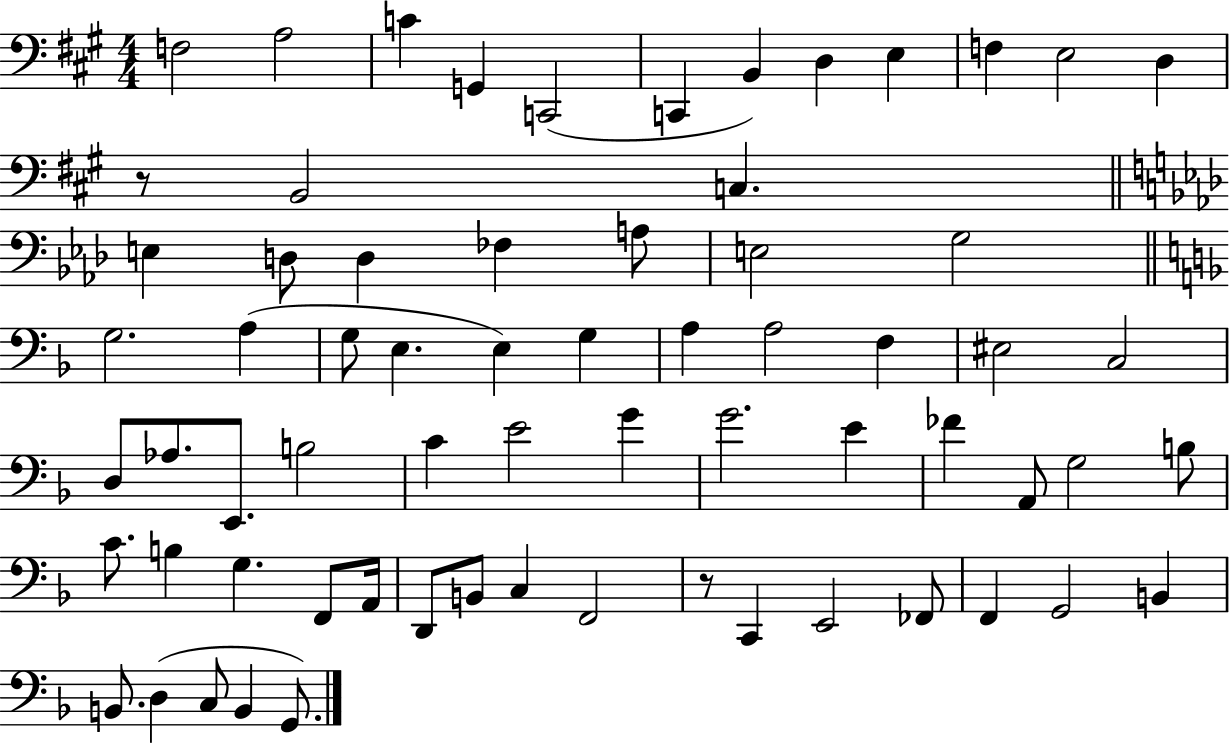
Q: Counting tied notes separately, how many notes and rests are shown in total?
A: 67